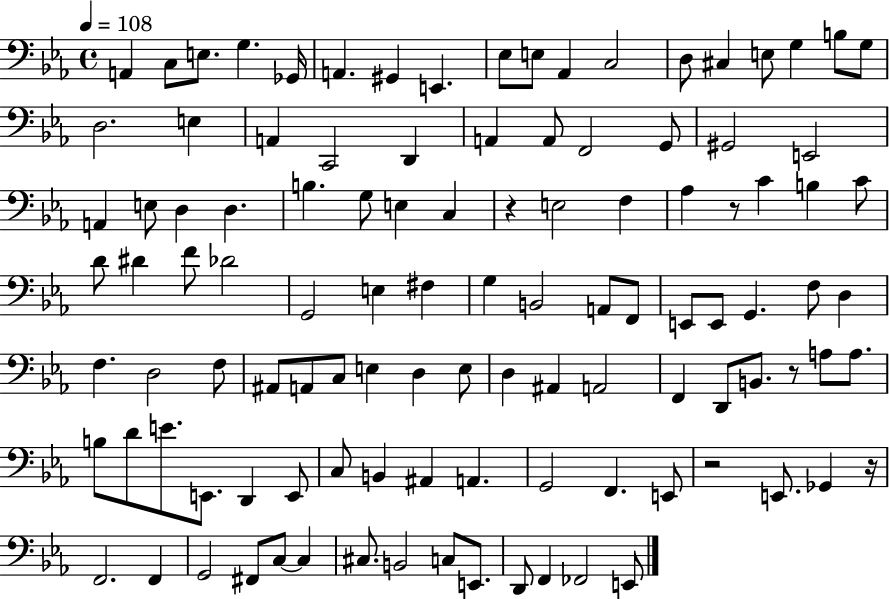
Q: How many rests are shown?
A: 5